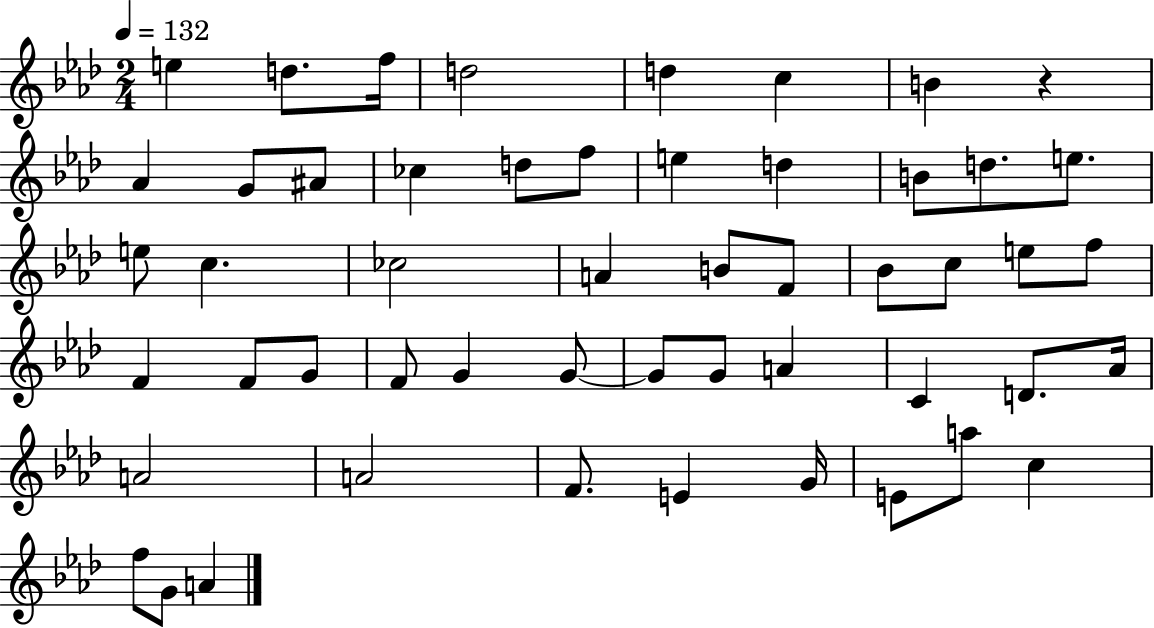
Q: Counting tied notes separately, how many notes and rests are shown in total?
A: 52